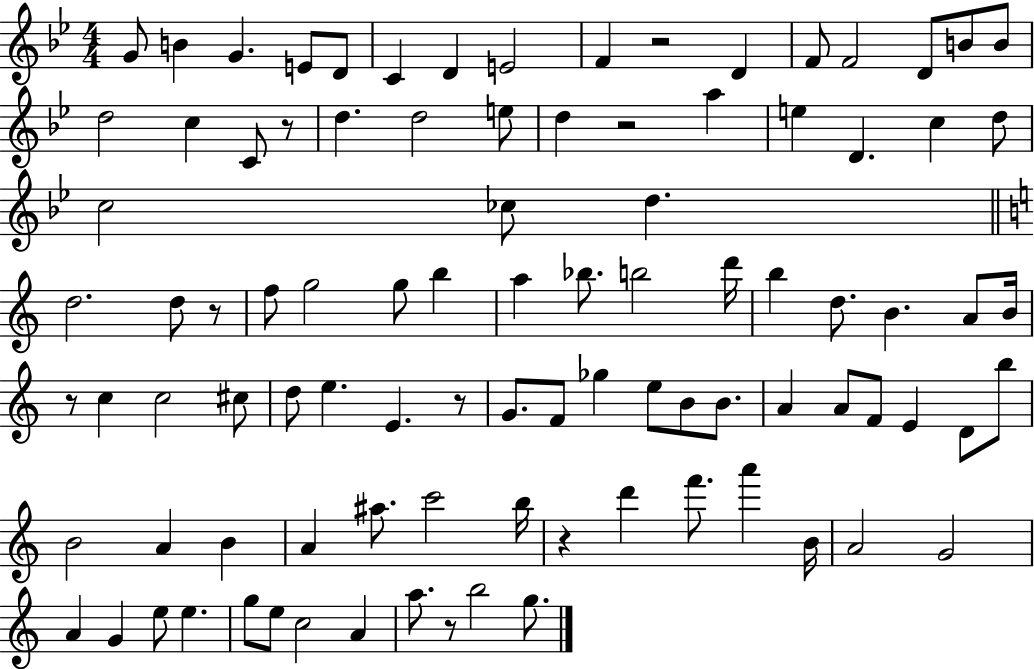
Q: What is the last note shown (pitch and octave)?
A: G5